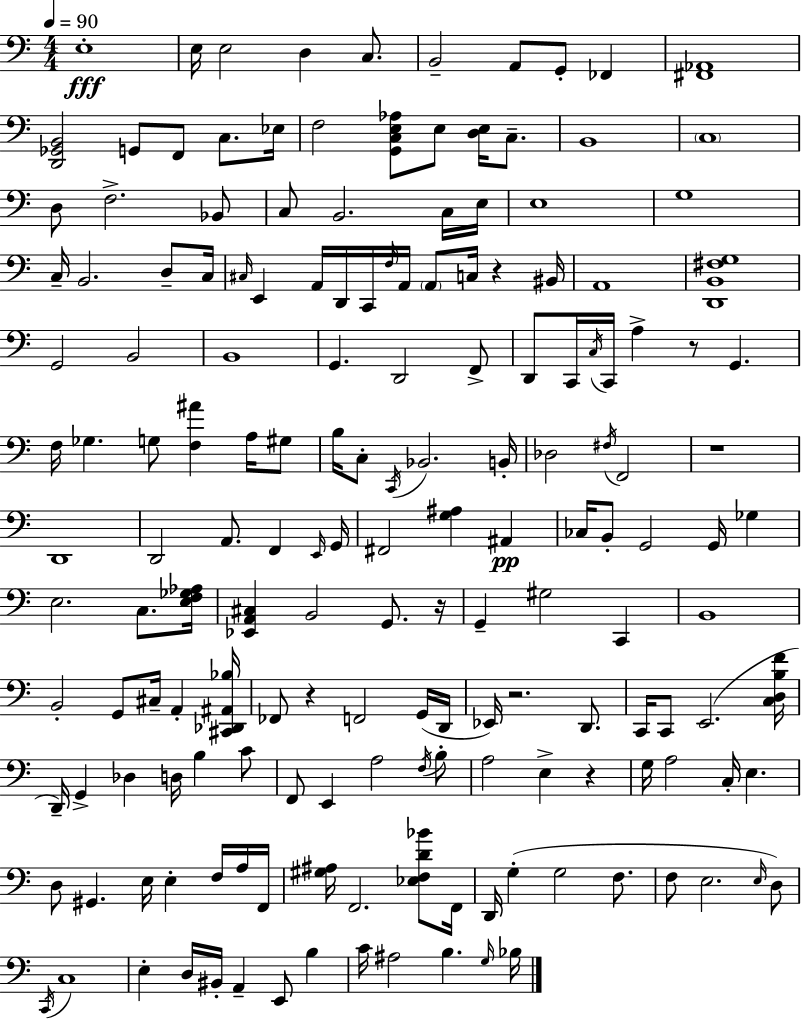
X:1
T:
M:4/4
L:1/8
Q:1/4=90
K:C clef=bass
!fff!.E,8 | E,/2 E,4 D,2 C,3/2 | !tenuto!B,,4 A,, .G,, _F,,2 | [^F,,_A,,]8 |
[D,,_G,,B,,]4 =G,, F,, C,3/2 _E,/2 | F,4 [G,,C,E,_A,] E, [D,E,]/2 !tenuto!C,3/2 | B,,8 | C,8 |
D, !accent!F,6 _B,, | C, B,,6 C,/2 E,/2 | E,8 | G,8 |
!tenuto!C,/2 B,,6 !tenuto!D, C,/2 | {^C,/2} E,,2 A,,/2 D,,/2 =C,,/2 {F,/2} A,,/2 A,, =C,/2 z2 ^B,,/2 | A,,8 | [D,,B,,^F,G,]8 |
G,,4 B,,4 | B,,8 | G,,3 D,,4 !accent!F,, | D,, C,,/2 {/C,/2} C,,/2 !accent!A,2 z G,,3 |
F,/2 _G,3 =G, [F,^A]2 =A,/2 ^G, | B,/2 .C, {/C,,/2} _B,,6 .=B,,/2 | _D,4 {/^F,/2} =F,,4 | z8 |
D,,8 | D,,4 A,,3/2 F,,2 {E,,/2} G,,/2 | ^F,,4 [G,^A,]2 !pp!^A,,2 | _C,/2 .B,, G,,4 G,,/2 _G,2 |
E,6 C,3/2 [E,F,_G,_A,]/2 | [_E,,A,,^C,]2 B,,4 G,,3/2 z/2 | !tenuto!G,,2 ^G,4 C,,2 | B,,8 |
.B,,4 G,, !tenuto!^C,/2 .A,,2 [^C,,_D,,^A,,_B,]/2 | _F,, z2 =F,,4 (G,,/2 D,,/2 | _E,,/2) z6 D,,3/2 | C,,/2 C,, (E,,6 [C,D,B,F]/2 |
!tenuto!D,,/2) !accent!G,,2 _D,2 =D,/2 B,2 C | F,, E,,2 A,4 {/F,/2} .B, | A,4 !accent!E,2 z2 | G,/2 A,4 .C,/2 E,3 |
D, ^G,,3 E,/2 .E,2 F,/2 A,/2 F,,/2 | [^G,^A,]/2 F,,6 [_E,F,D_B] F,,/2 | D,,/2 (.G,2 G,4 F,3/2 | F, E,6 {E,/2} D,) |
{/C,,/2} C,8 | .E,2 D,/2 .^B,,/2 !tenuto!A,,2 E,, =B,2 | C/2 ^A,4 B,3 {G,/2} _B,/2 |]